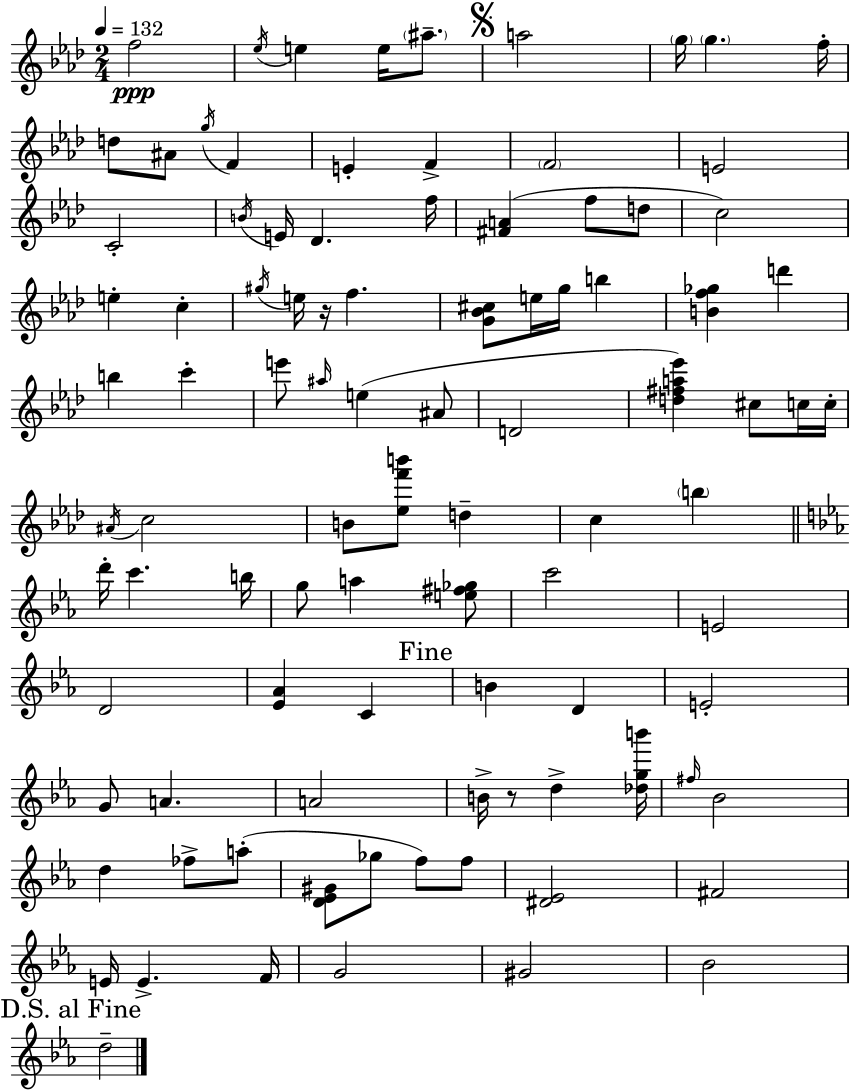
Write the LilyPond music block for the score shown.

{
  \clef treble
  \numericTimeSignature
  \time 2/4
  \key aes \major
  \tempo 4 = 132
  f''2\ppp | \acciaccatura { ees''16 } e''4 e''16 \parenthesize ais''8.-- | \mark \markup { \musicglyph "scripts.segno" } a''2 | \parenthesize g''16 \parenthesize g''4. f''16-. | \break d''8 ais'8 \acciaccatura { g''16 } f'4 | e'4-. f'4-> | \parenthesize f'2 | e'2 | \break c'2-. | \acciaccatura { b'16 } e'16 des'4. f''16 | <fis' a'>4( f''8 d''8 | c''2) | \break e''4-. c''4-. | \acciaccatura { gis''16 } e''16 r16 f''4. | <g' bes' cis''>8 e''16 g''16 b''4 | <b' f'' ges''>4 d'''4 | \break b''4 c'''4-. | e'''8 \grace { ais''16 }( e''4 ais'8 | d'2 | <d'' fis'' a'' ees'''>4) cis''8 c''16 c''16-. | \break \acciaccatura { ais'16 } c''2 | b'8 <ees'' f''' b'''>8 d''4-- | c''4 \parenthesize b''4 | \bar "||" \break \key c \minor d'''16-. c'''4. b''16 | g''8 a''4 <e'' fis'' ges''>8 | c'''2 | e'2 | \break d'2 | <ees' aes'>4 c'4 | \once \override Score.RehearsalMark.break-visibility = #begin-of-line-invisible \once \override Score.RehearsalMark.self-alignment-X = #RIGHT \mark "Fine" b'4 d'4 | e'2-. | \break g'8 a'4. | a'2 | b'16-> r8 d''4-> <des'' g'' b'''>16 | \grace { fis''16 } bes'2 | \break d''4 fes''8-> a''8-.( | <d' ees' gis'>8 ges''8 f''8) f''8 | <dis' ees'>2 | fis'2 | \break e'16 e'4.-> f'16 | g'2 | gis'2 | bes'2 | \break d''2-- | \once \override Score.RehearsalMark.break-visibility = #begin-of-line-invisible \once \override Score.RehearsalMark.self-alignment-X = #RIGHT \mark "D.S. al Fine" \bar "|."
}